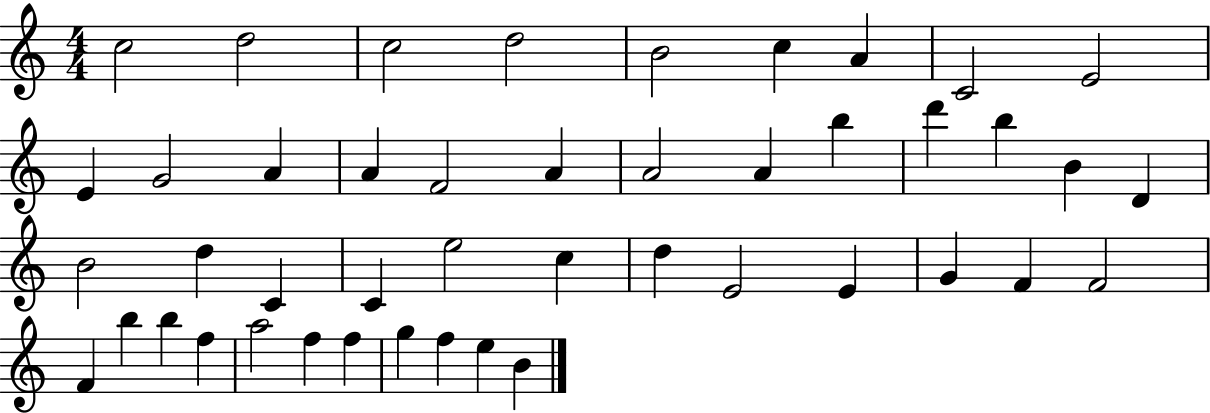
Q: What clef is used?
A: treble